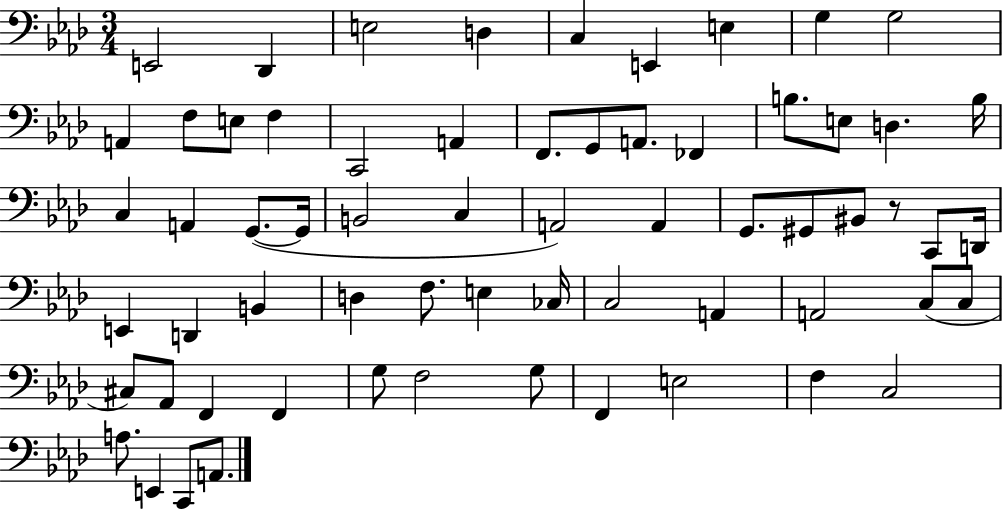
E2/h Db2/q E3/h D3/q C3/q E2/q E3/q G3/q G3/h A2/q F3/e E3/e F3/q C2/h A2/q F2/e. G2/e A2/e. Fb2/q B3/e. E3/e D3/q. B3/s C3/q A2/q G2/e. G2/s B2/h C3/q A2/h A2/q G2/e. G#2/e B#2/e R/e C2/e D2/s E2/q D2/q B2/q D3/q F3/e. E3/q Cb3/s C3/h A2/q A2/h C3/e C3/e C#3/e Ab2/e F2/q F2/q G3/e F3/h G3/e F2/q E3/h F3/q C3/h A3/e. E2/q C2/e A2/e.